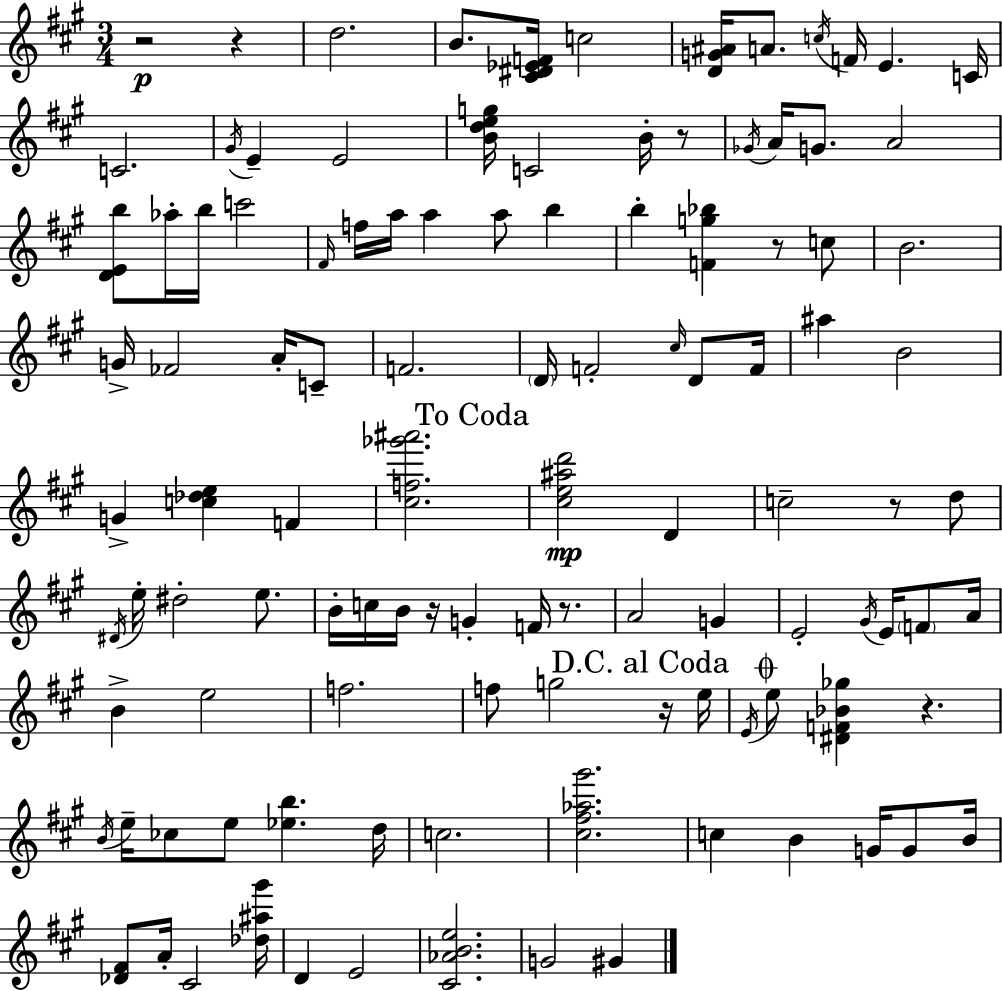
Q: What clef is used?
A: treble